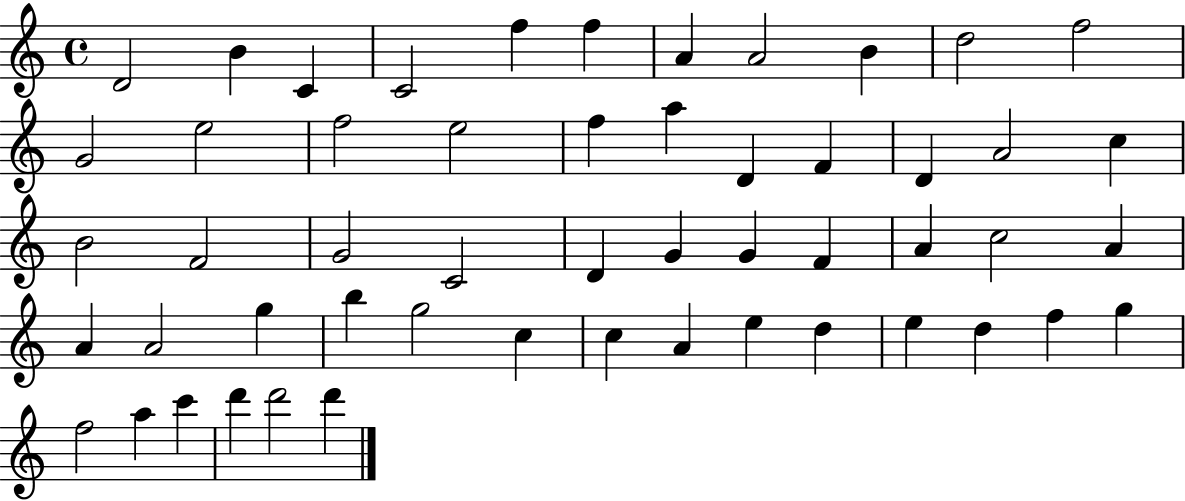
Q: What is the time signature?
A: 4/4